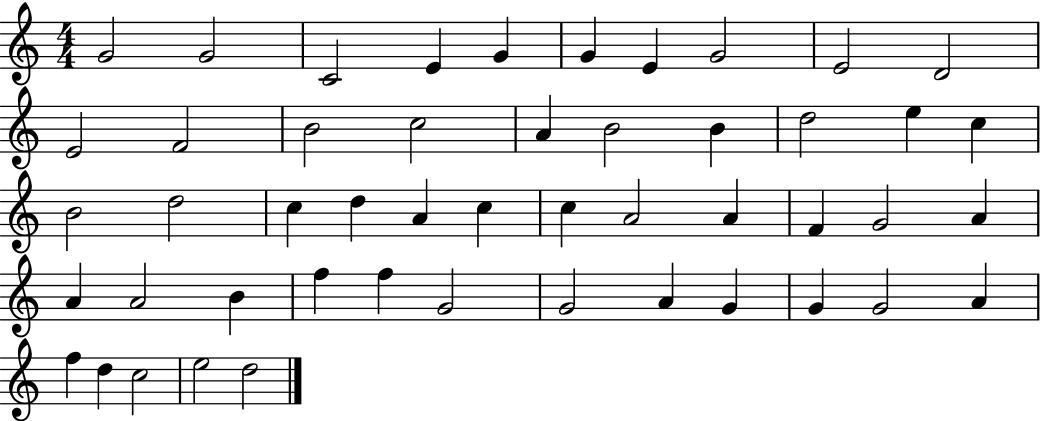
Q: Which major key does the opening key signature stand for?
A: C major